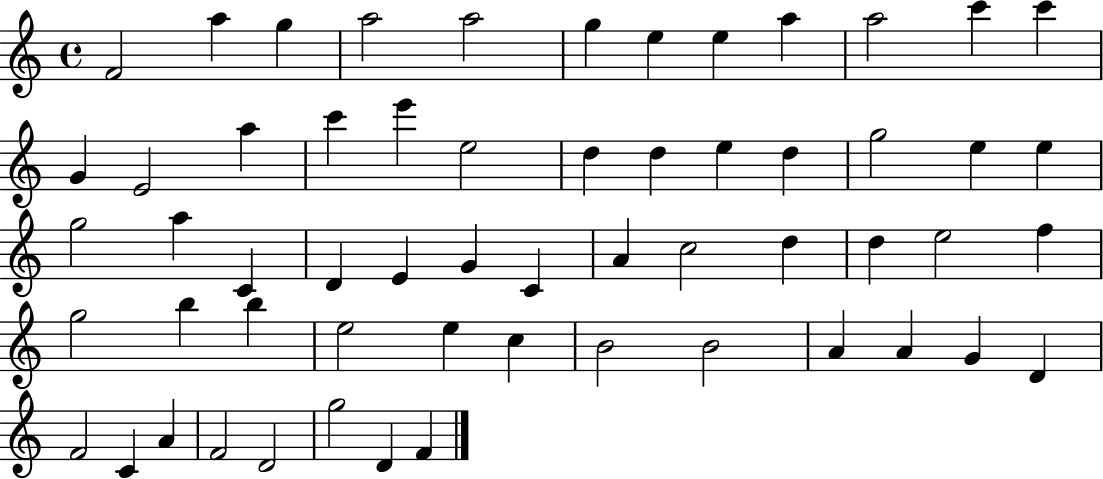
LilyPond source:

{
  \clef treble
  \time 4/4
  \defaultTimeSignature
  \key c \major
  f'2 a''4 g''4 | a''2 a''2 | g''4 e''4 e''4 a''4 | a''2 c'''4 c'''4 | \break g'4 e'2 a''4 | c'''4 e'''4 e''2 | d''4 d''4 e''4 d''4 | g''2 e''4 e''4 | \break g''2 a''4 c'4 | d'4 e'4 g'4 c'4 | a'4 c''2 d''4 | d''4 e''2 f''4 | \break g''2 b''4 b''4 | e''2 e''4 c''4 | b'2 b'2 | a'4 a'4 g'4 d'4 | \break f'2 c'4 a'4 | f'2 d'2 | g''2 d'4 f'4 | \bar "|."
}